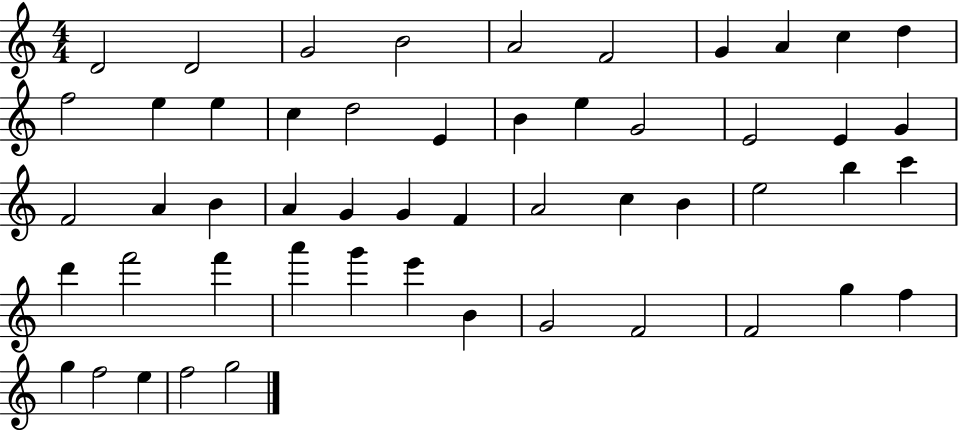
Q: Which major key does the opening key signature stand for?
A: C major